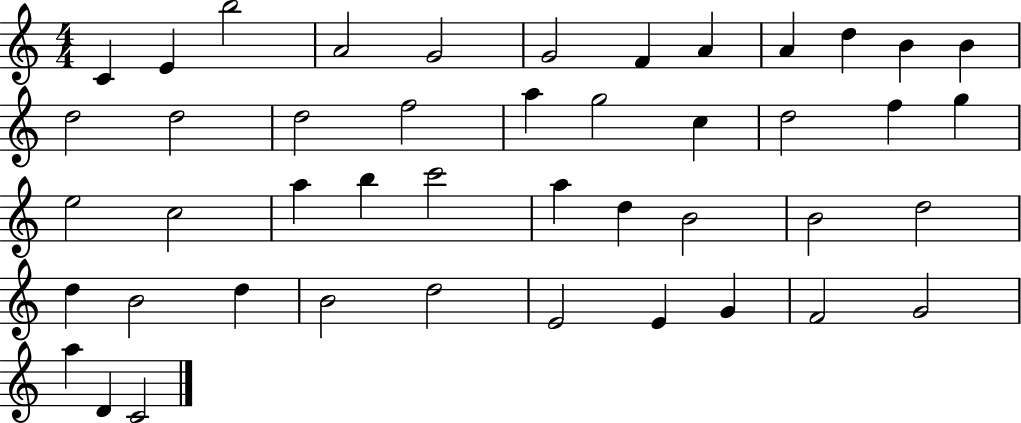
{
  \clef treble
  \numericTimeSignature
  \time 4/4
  \key c \major
  c'4 e'4 b''2 | a'2 g'2 | g'2 f'4 a'4 | a'4 d''4 b'4 b'4 | \break d''2 d''2 | d''2 f''2 | a''4 g''2 c''4 | d''2 f''4 g''4 | \break e''2 c''2 | a''4 b''4 c'''2 | a''4 d''4 b'2 | b'2 d''2 | \break d''4 b'2 d''4 | b'2 d''2 | e'2 e'4 g'4 | f'2 g'2 | \break a''4 d'4 c'2 | \bar "|."
}